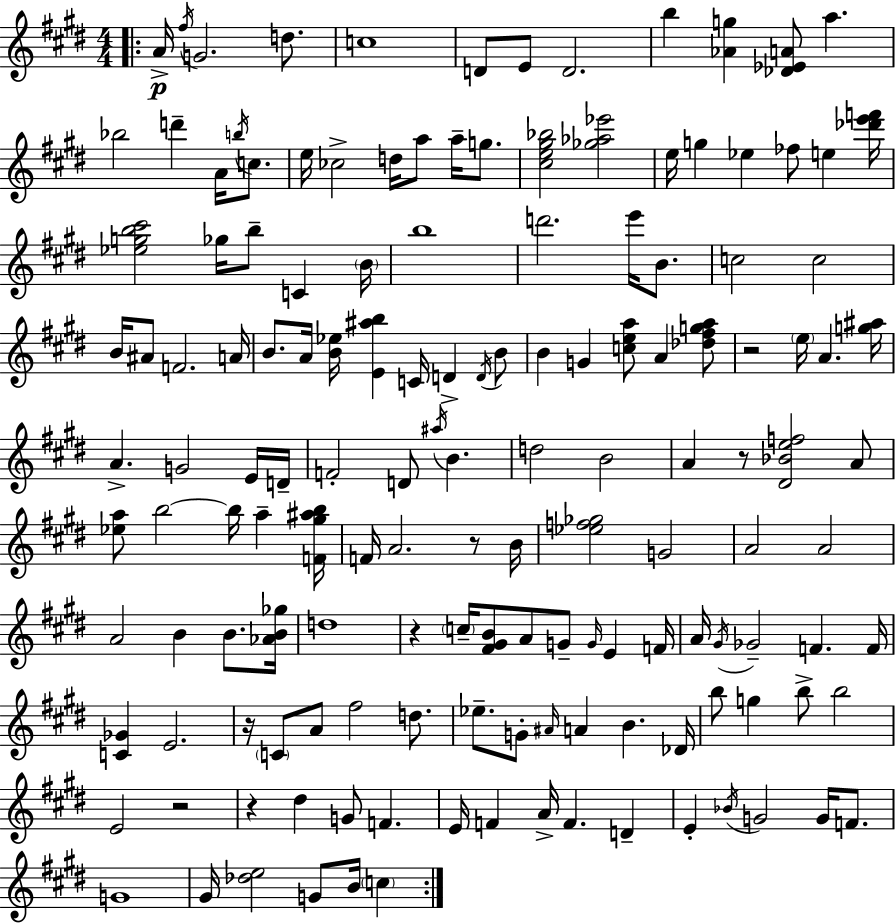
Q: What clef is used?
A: treble